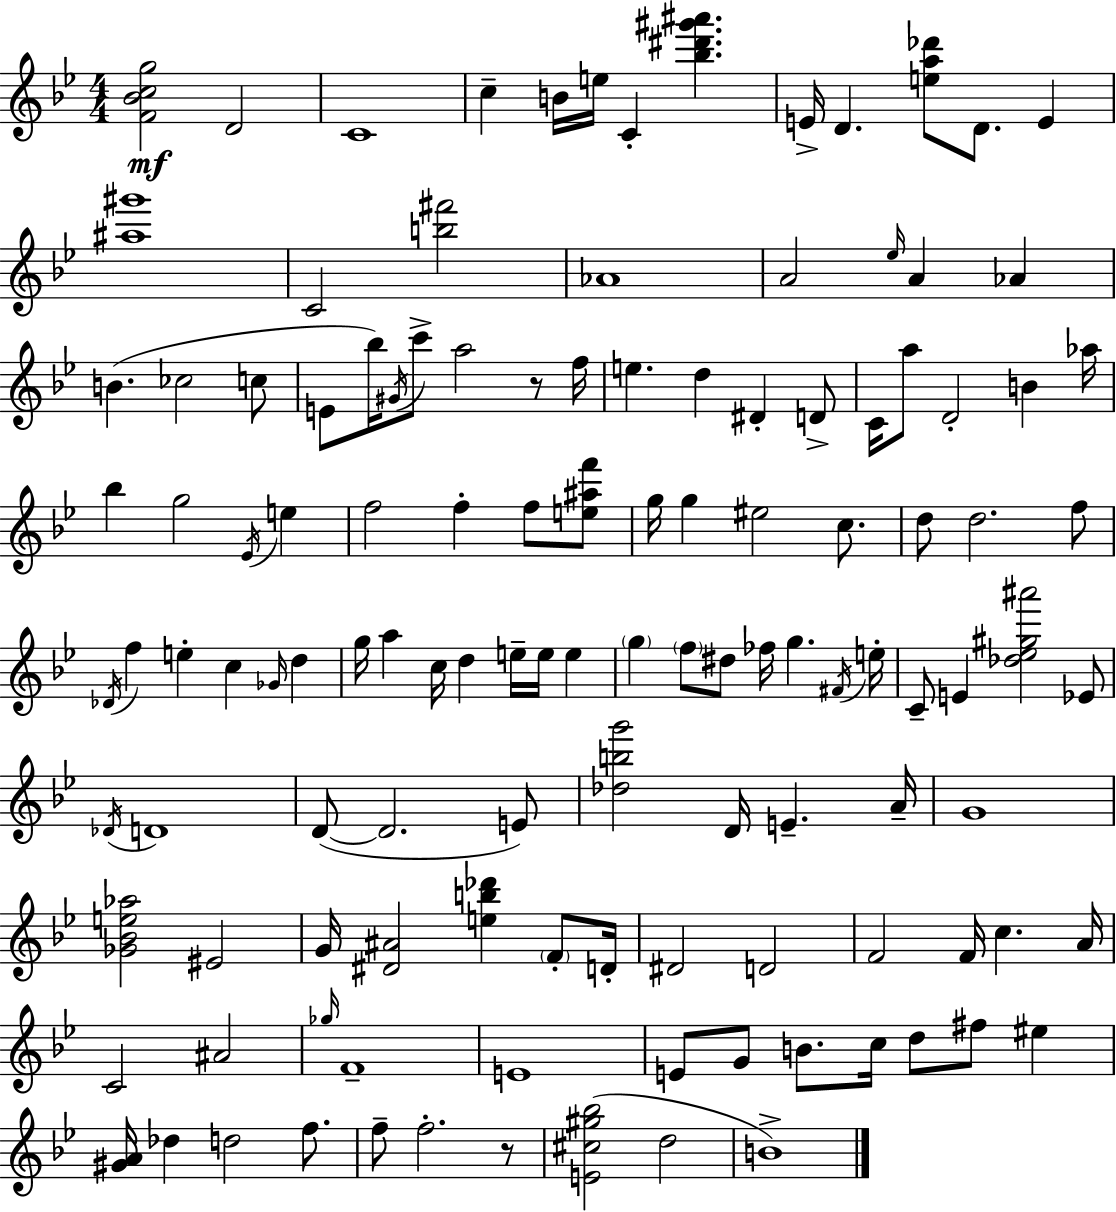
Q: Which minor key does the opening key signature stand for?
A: G minor